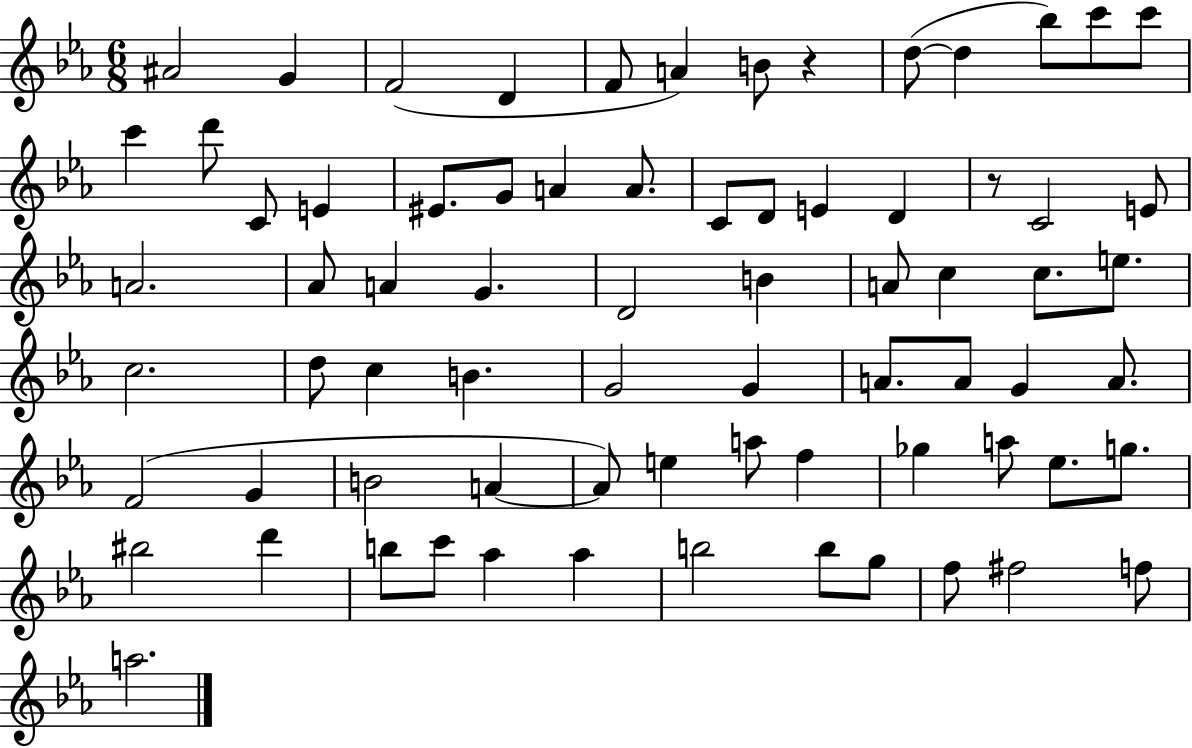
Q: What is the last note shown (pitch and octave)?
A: A5